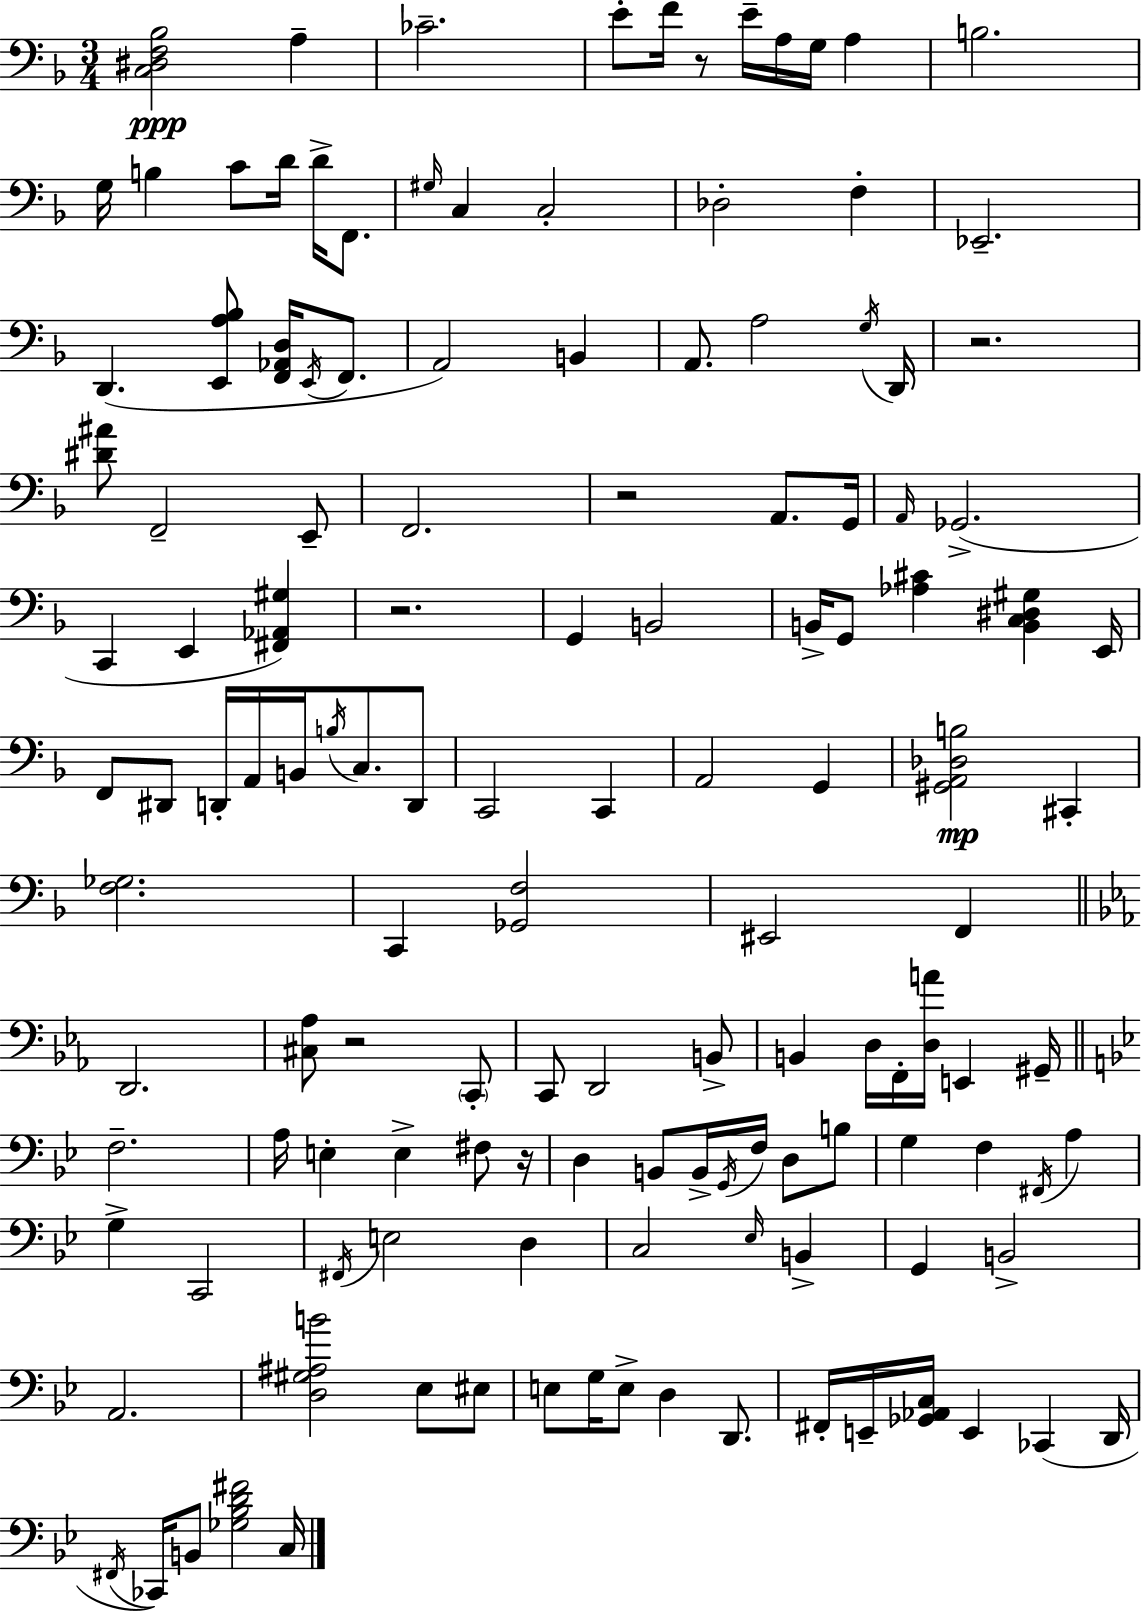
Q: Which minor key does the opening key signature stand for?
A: D minor